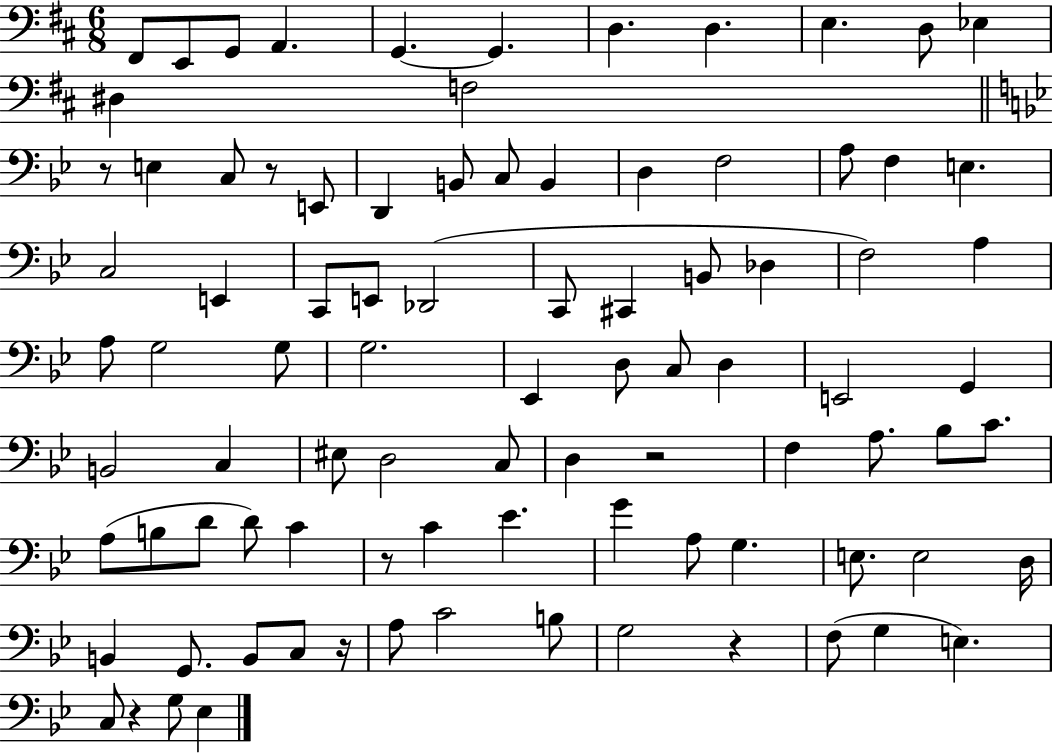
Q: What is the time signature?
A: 6/8